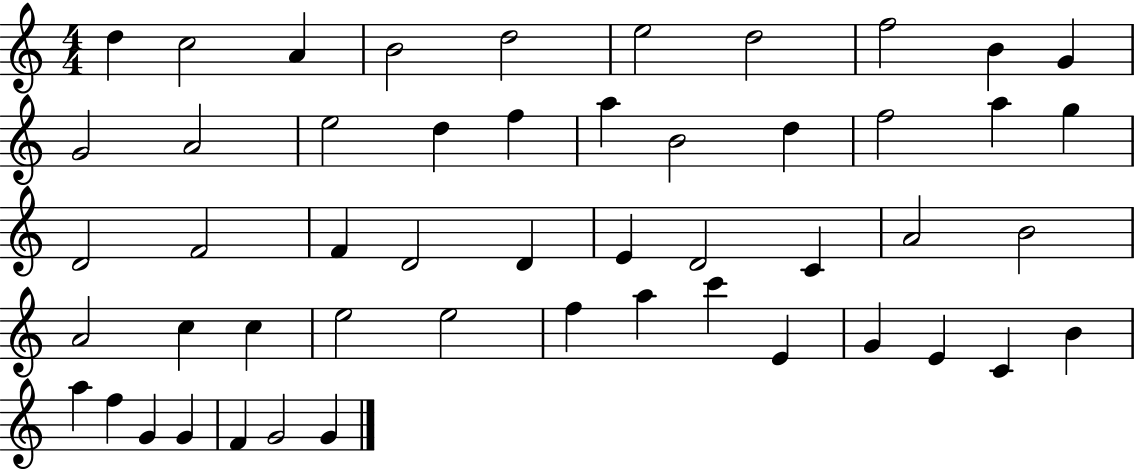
{
  \clef treble
  \numericTimeSignature
  \time 4/4
  \key c \major
  d''4 c''2 a'4 | b'2 d''2 | e''2 d''2 | f''2 b'4 g'4 | \break g'2 a'2 | e''2 d''4 f''4 | a''4 b'2 d''4 | f''2 a''4 g''4 | \break d'2 f'2 | f'4 d'2 d'4 | e'4 d'2 c'4 | a'2 b'2 | \break a'2 c''4 c''4 | e''2 e''2 | f''4 a''4 c'''4 e'4 | g'4 e'4 c'4 b'4 | \break a''4 f''4 g'4 g'4 | f'4 g'2 g'4 | \bar "|."
}